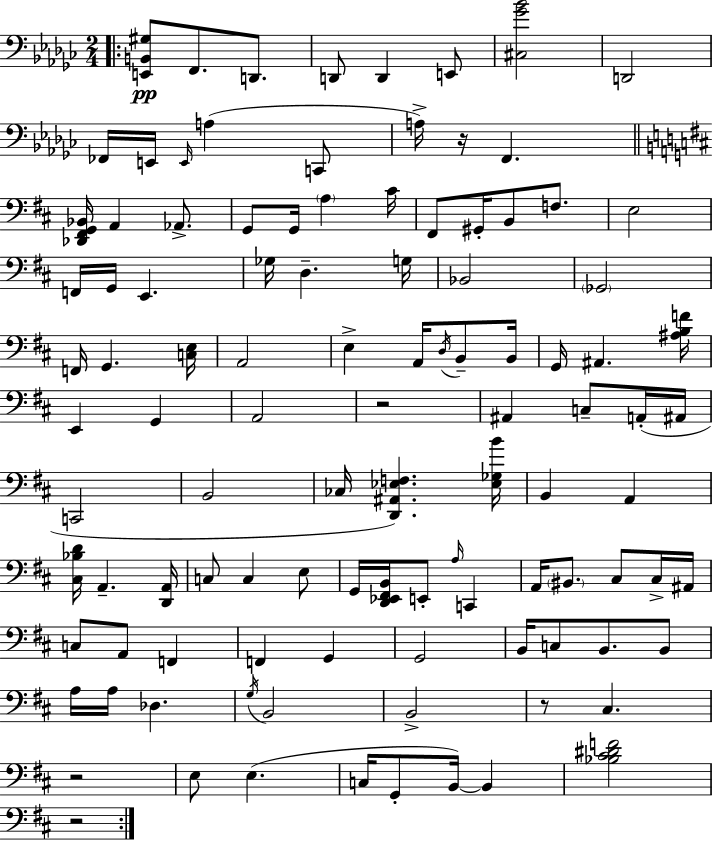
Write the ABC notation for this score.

X:1
T:
M:2/4
L:1/8
K:Ebm clef=bass
|: !pp![=E,,=B,,^G,] F,,3/2 =D,,3/2 | =D,, =D,,2 =E,, | [^C,GB]4 | =D,,4 |
_F,,/2 =E,,/2 {=E,,/2} (=A,2 =C,, | !accent!=A,/2) z/2 F,,3 ||
K:D clef=bass
[_D,,F,,G,,_B,,]/2 A,,2 !accent!_A,,3/2 | G,, G,,/2 A,2 C/2 | F,, .^G,,/2 B,, =F,3/2 | E,4 |
=F,,/2 G,,/2 E,,3 | _G,/2 !tenuto!D,3 =G,/2 | _B,,4 | _G,,4 |
=F,,/2 G,,3 [=C,E,]/2 | A,,4 | !accent!E,2 A,,/2 {/D,/2} !tenuto!B,, B,,/2 | G,,/2 ^A,,3 [^A,B,=F]/2 |
E,,2 G,,2 | A,,4 | z4 | ^A,,2 !tenuto!=C, (.=A,,/2 ^A,,/2 |
=C,,4 | B,,4 | _C,/2 [D,,^A,,_E,=F,]3) [_E,_G,B]/2 | B,,2 A,,2 |
[C,_B,D]/2 !tenuto!A,,3 [D,,A,,]/2 | =C, =C,2 E, | G,,/2 [D,,_E,,F,,B,,]/2 .=E,, {A,/2} =C,,2 | A,,/2 ^B,,3/2 C, !accent!C,/2 ^A,,/2 |
=C, A,, =F,,2 | =F,,2 G,,2 | G,,4 | B,,/2 =C, B,,3/2 B,, |
A,/2 A,/2 _D,3 | {/G,/2} B,,4 | !accent!B,,4 | z C,3 |
z4 | E, (E,3 | =C,/2 .G,, B,,/2-) B,,2 | [_B,C^D=F]4 |
z4 :|